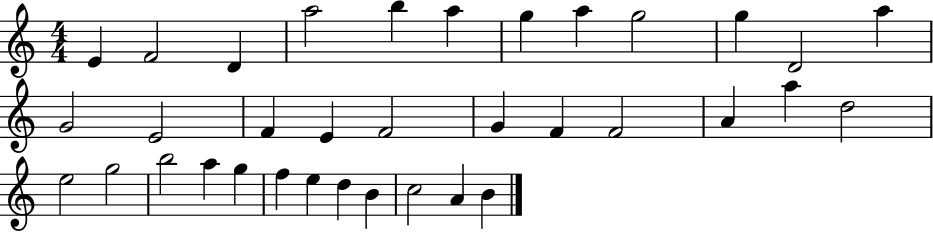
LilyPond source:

{
  \clef treble
  \numericTimeSignature
  \time 4/4
  \key c \major
  e'4 f'2 d'4 | a''2 b''4 a''4 | g''4 a''4 g''2 | g''4 d'2 a''4 | \break g'2 e'2 | f'4 e'4 f'2 | g'4 f'4 f'2 | a'4 a''4 d''2 | \break e''2 g''2 | b''2 a''4 g''4 | f''4 e''4 d''4 b'4 | c''2 a'4 b'4 | \break \bar "|."
}